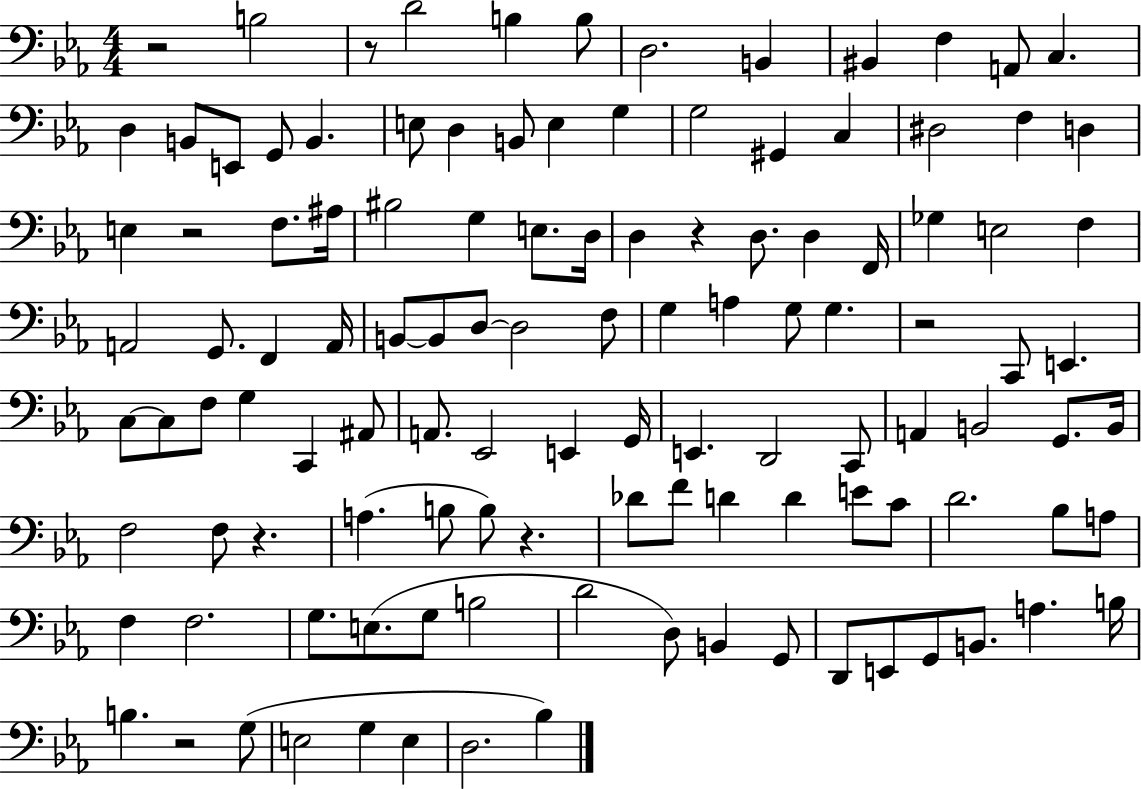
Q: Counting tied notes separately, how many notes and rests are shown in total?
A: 117